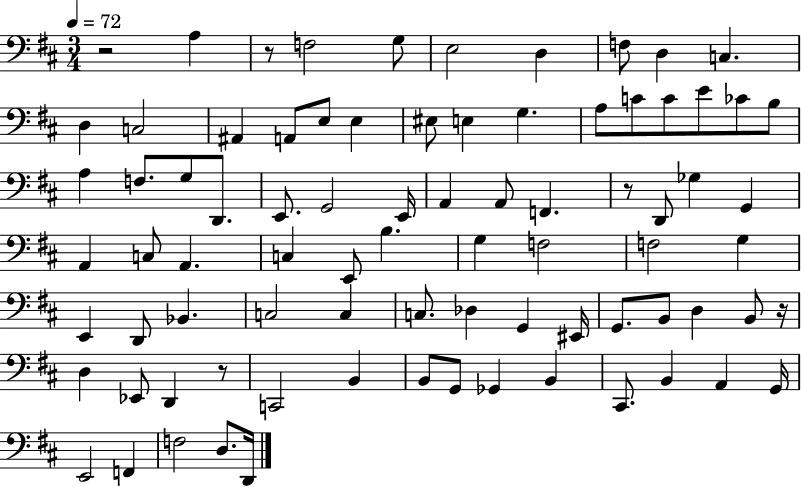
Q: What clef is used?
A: bass